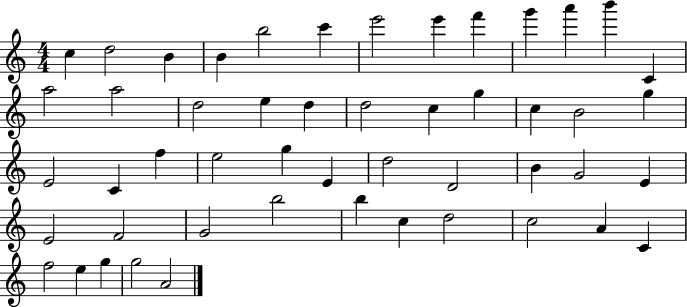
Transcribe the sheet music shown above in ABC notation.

X:1
T:
M:4/4
L:1/8
K:C
c2 d4 B2 | B2 b4 c'2 | e'4 e'2 f'2 | g'2 a'2 b'2 C2 |
a4 a4 | d4 e2 d2 | d4 c2 g2 | c2 B4 g2 |
E4 C2 f2 | e4 g2 E2 | d4 D4 | B2 G4 E2 |
E4 F4 | G4 b4 | b2 c2 d4 | c4 A2 C2 |
f4 e2 g2 | g4 A4 |]